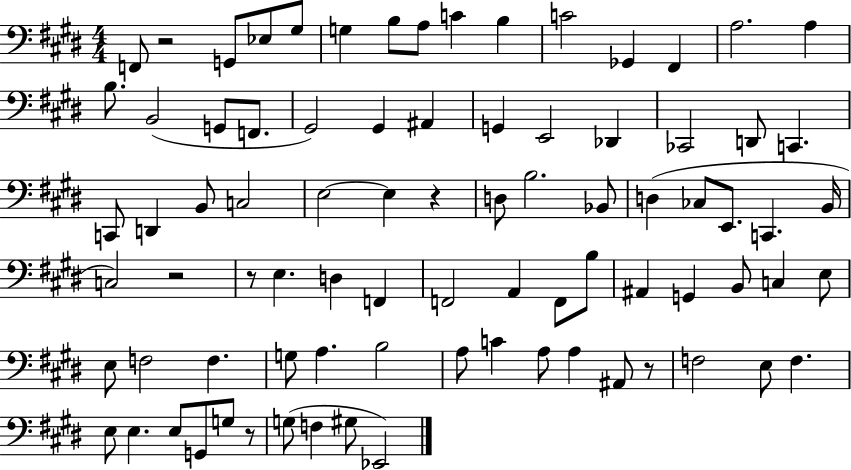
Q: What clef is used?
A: bass